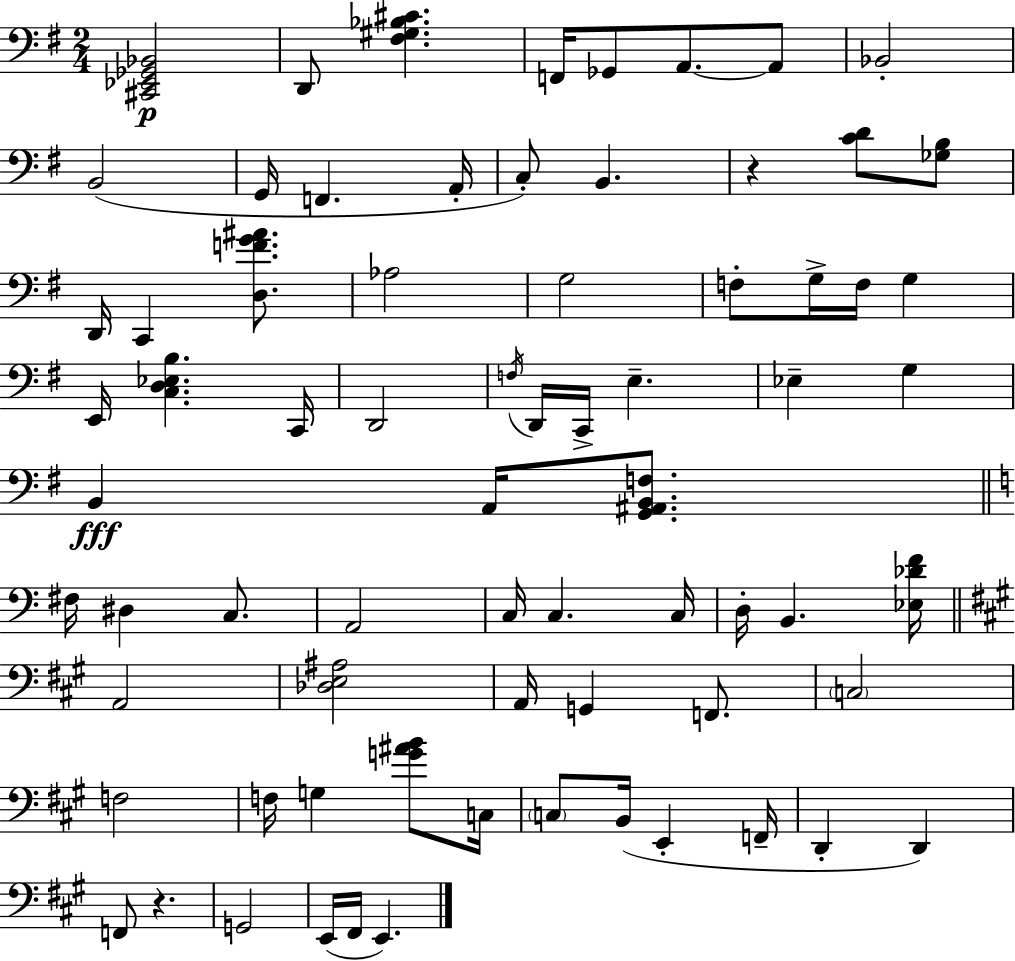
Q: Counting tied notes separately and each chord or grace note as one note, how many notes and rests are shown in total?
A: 72